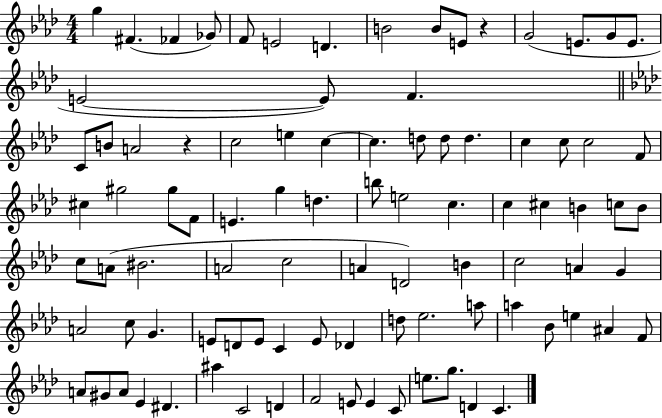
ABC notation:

X:1
T:
M:4/4
L:1/8
K:Ab
g2 (^F3 _F2 _G) | F =E4 =D3 | =B4 =B =E z2 | (G4 =E3/2 G =E3/2 |
=E4- =E) F3 ||
K:Fm
C =B =A4 z2 | c4 =e2 c2- | c3 =d =d =d3 | c2 c c4 F |
^c2 ^g4 ^g F | =E3 g2 =d3 | =b =e4 c3 | c2 ^c2 =B2 =c =B |
c (=A ^B6 | =A4 c4 | =A2 =D4) =B2 | c4 =A2 G2 |
=A4 c G3 | =E =D =E C2 =E _D2 | =d e6 =a | =a2 B =e2 ^A2 F |
=A ^G =A E2 ^D3 | ^a2 C4 =D2 | F4 =E =E2 C | =e3/2 g3/2 =D2 C3 |]